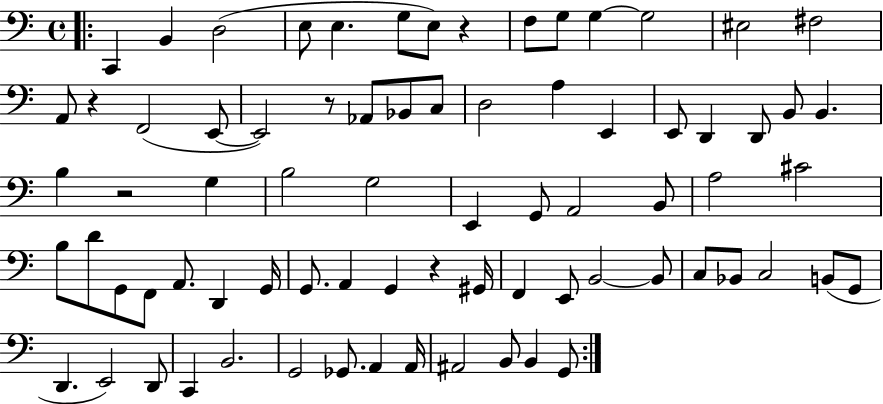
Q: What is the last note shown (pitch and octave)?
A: G2